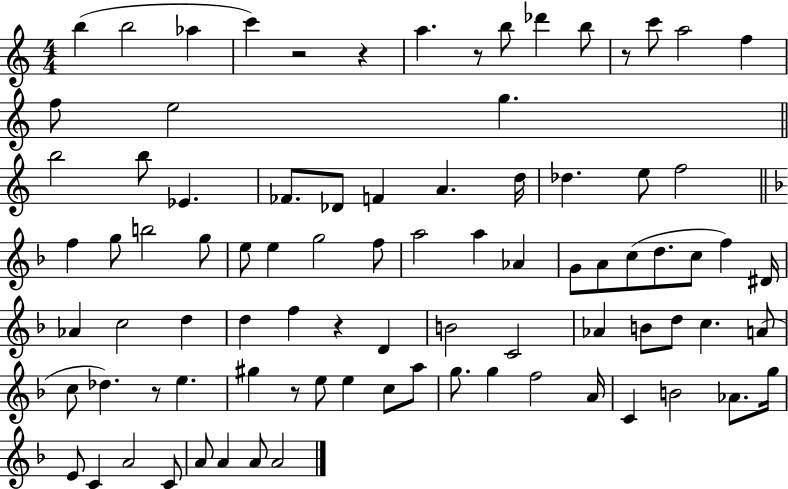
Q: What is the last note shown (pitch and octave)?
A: A4